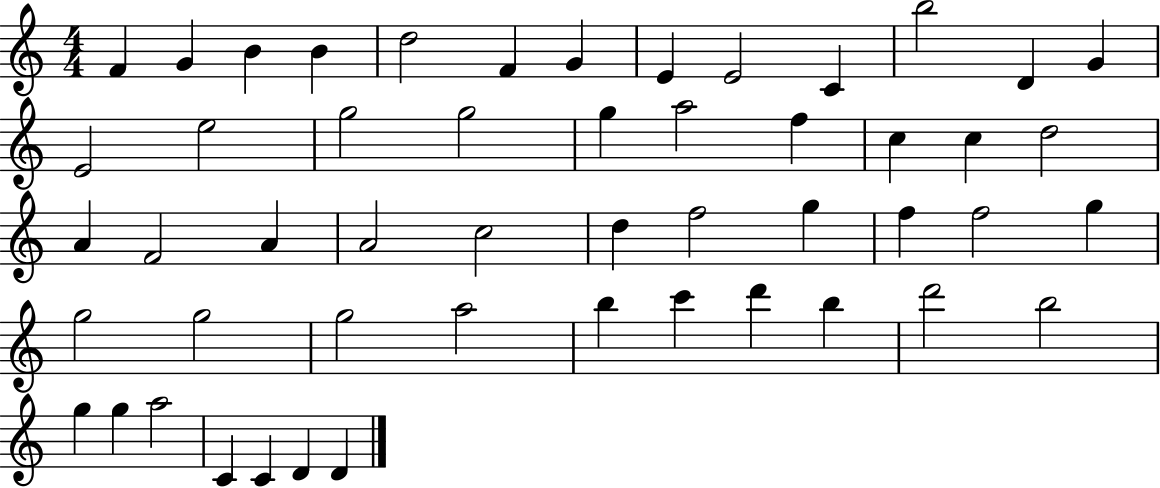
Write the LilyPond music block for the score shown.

{
  \clef treble
  \numericTimeSignature
  \time 4/4
  \key c \major
  f'4 g'4 b'4 b'4 | d''2 f'4 g'4 | e'4 e'2 c'4 | b''2 d'4 g'4 | \break e'2 e''2 | g''2 g''2 | g''4 a''2 f''4 | c''4 c''4 d''2 | \break a'4 f'2 a'4 | a'2 c''2 | d''4 f''2 g''4 | f''4 f''2 g''4 | \break g''2 g''2 | g''2 a''2 | b''4 c'''4 d'''4 b''4 | d'''2 b''2 | \break g''4 g''4 a''2 | c'4 c'4 d'4 d'4 | \bar "|."
}